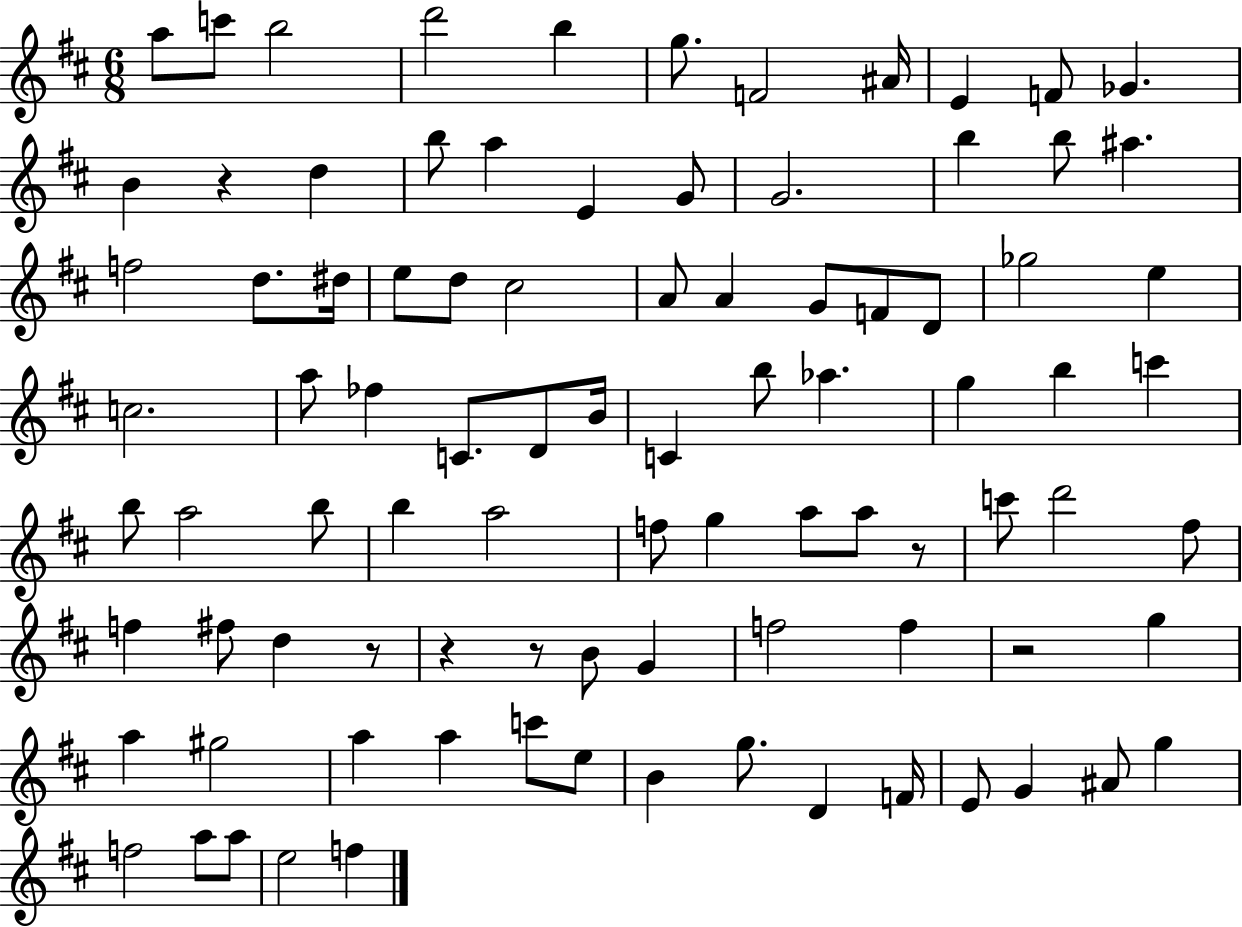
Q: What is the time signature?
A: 6/8